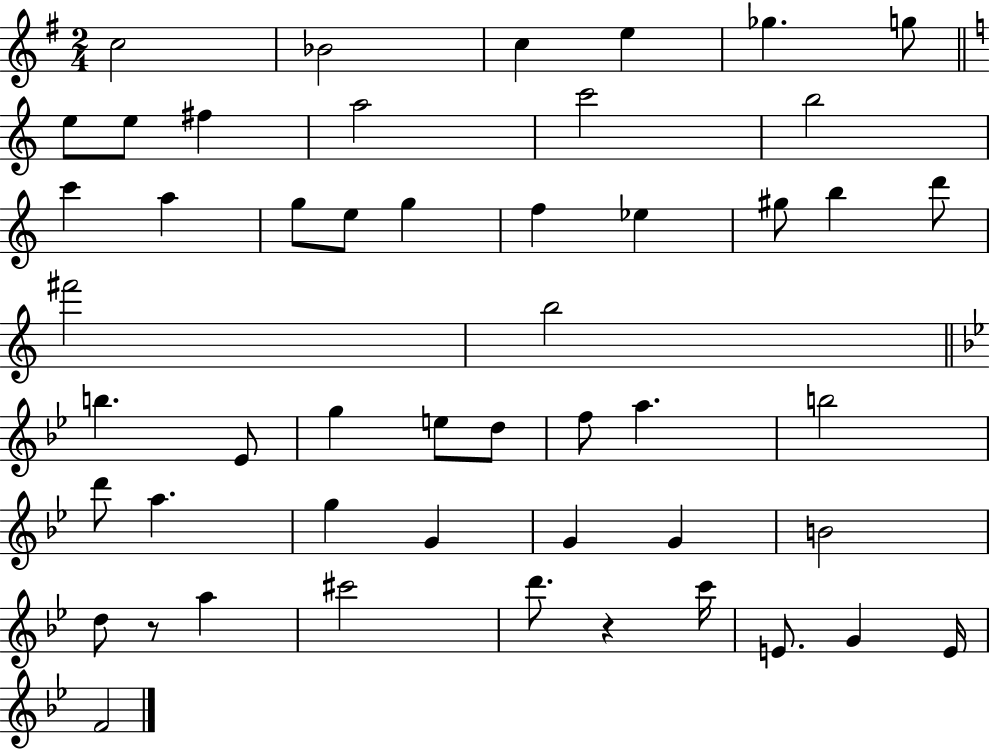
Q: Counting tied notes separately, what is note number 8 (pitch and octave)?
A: E5